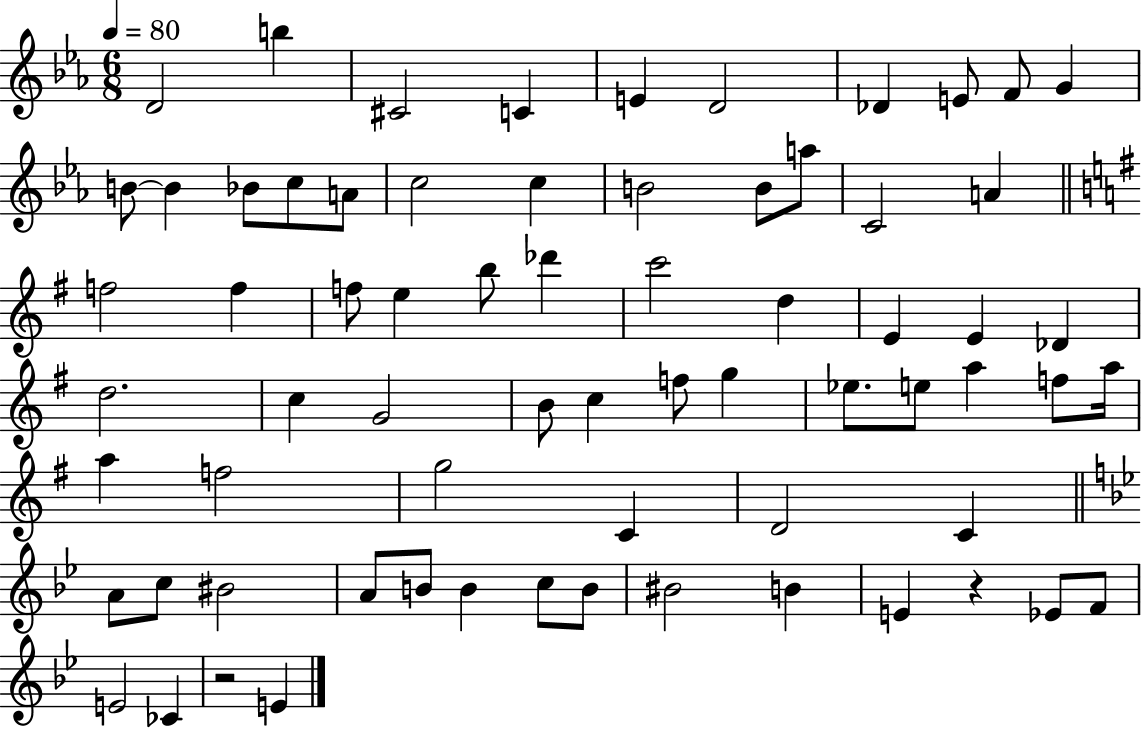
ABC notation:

X:1
T:
M:6/8
L:1/8
Q:1/4=80
K:Eb
D4 =b2 | ^C4 =C2 | =E2 D4 | _D2 =E F G2 |
=B- =B2 _B c =A | c4 c2 | =B4 =B =a | C4 =A2 ||
K:G
=f4 =f2 | =f e2 b _d'2 | c'4 d2 | E2 E2 _D2 |
d6 | c2 G4 | B c2 =f g2 | _e3/2 =e a2 =f a/2 |
a2 =f4 | g4 C2 | D4 C2 ||
K:Bb
A c ^B4 | A =B =B2 c =B | ^B4 =B2 | =E2 z2 _E F |
=E4 _C2 | z4 =E2 |]